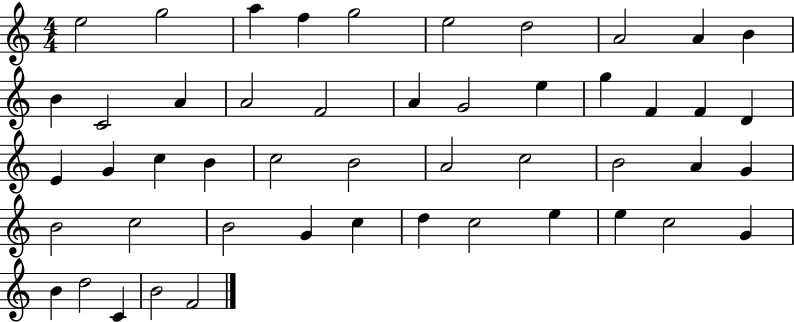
{
  \clef treble
  \numericTimeSignature
  \time 4/4
  \key c \major
  e''2 g''2 | a''4 f''4 g''2 | e''2 d''2 | a'2 a'4 b'4 | \break b'4 c'2 a'4 | a'2 f'2 | a'4 g'2 e''4 | g''4 f'4 f'4 d'4 | \break e'4 g'4 c''4 b'4 | c''2 b'2 | a'2 c''2 | b'2 a'4 g'4 | \break b'2 c''2 | b'2 g'4 c''4 | d''4 c''2 e''4 | e''4 c''2 g'4 | \break b'4 d''2 c'4 | b'2 f'2 | \bar "|."
}